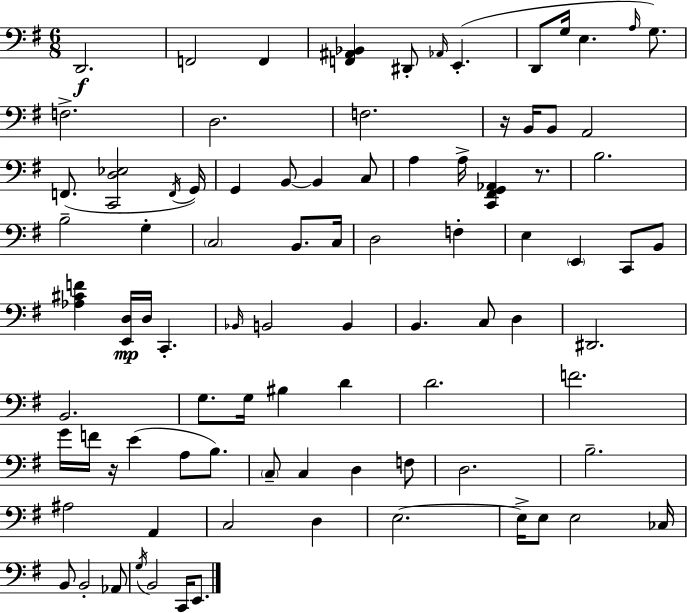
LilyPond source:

{
  \clef bass
  \numericTimeSignature
  \time 6/8
  \key g \major
  d,2.\f | f,2 f,4 | <f, ais, bes,>4 dis,8-. \grace { aes,16 }( e,4.-. | d,8 g16 e4. \grace { a16 }) g8. | \break f2.-> | d2. | f2. | r16 b,16 b,8 a,2 | \break f,8.( <c, d ees>2 \acciaccatura { f,16 } g,16) | g,4 b,8~ b,4 c8 | a4 a16-> <c, fis, g, aes,>4 r8. | b2. | \break b2-- g4-. | \parenthesize c2 b,8. c16 | d2 f4-. | e4 \parenthesize e,4 c,8 b,8 | \break <aes cis' f'>4 <e, d>16\mp d16 c,4.-. | \grace { bes,16 } b,2 b,4 | b,4. c8 d4 | dis,2. | \break b,2. | g8. g16 bis4 d'4 | d'2. | f'2. | \break g'16 f'16 r16 e'4( a8 b8.) | \parenthesize c8-- c4 d4 f8 | d2. | b2.-- | \break ais2 a,4 | c2 d4 | e2.~ | e16-> e8 e2 ces16 | \break b,8 b,2-. aes,8 | \acciaccatura { g16 } b,2 c,16 e,8. | \bar "|."
}